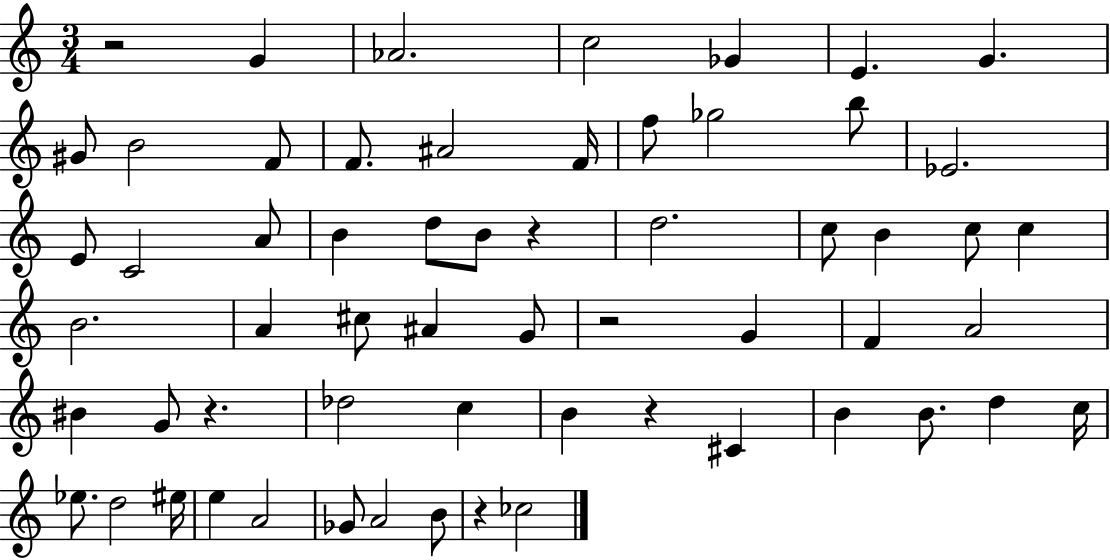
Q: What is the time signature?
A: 3/4